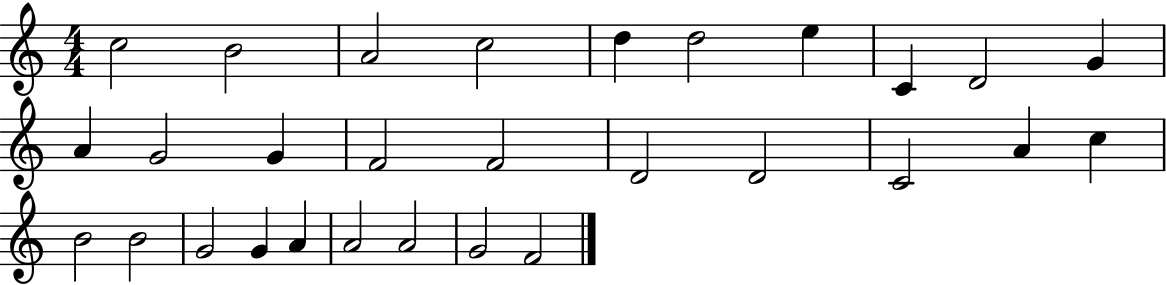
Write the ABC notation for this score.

X:1
T:
M:4/4
L:1/8
K:C
c4 B4 | A4 c4 | d2 d4 e2 | C2 D4 G2 |
A2 G4 G2 | F4 F4 | D4 D4 | C4 A2 c2 |
B4 B4 | G4 G2 A2 | A4 A4 | G4 F4 |]